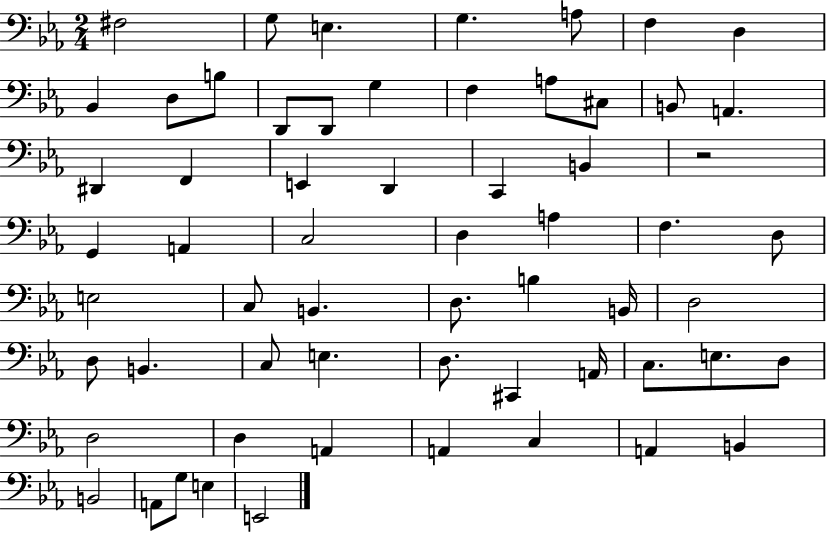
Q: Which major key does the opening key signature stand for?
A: Eb major